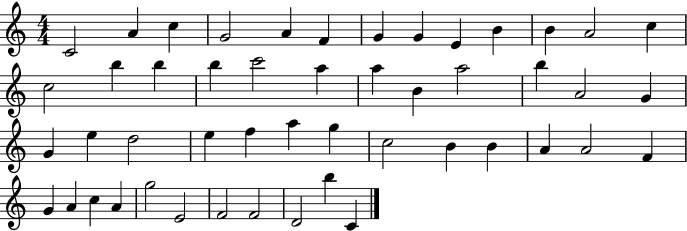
{
  \clef treble
  \numericTimeSignature
  \time 4/4
  \key c \major
  c'2 a'4 c''4 | g'2 a'4 f'4 | g'4 g'4 e'4 b'4 | b'4 a'2 c''4 | \break c''2 b''4 b''4 | b''4 c'''2 a''4 | a''4 b'4 a''2 | b''4 a'2 g'4 | \break g'4 e''4 d''2 | e''4 f''4 a''4 g''4 | c''2 b'4 b'4 | a'4 a'2 f'4 | \break g'4 a'4 c''4 a'4 | g''2 e'2 | f'2 f'2 | d'2 b''4 c'4 | \break \bar "|."
}